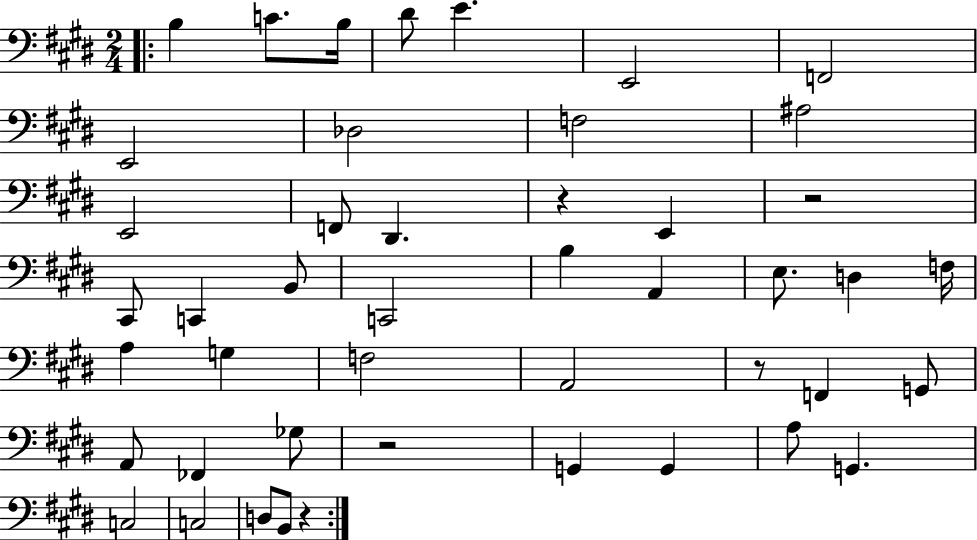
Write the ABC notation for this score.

X:1
T:
M:2/4
L:1/8
K:E clef=bass
|: B,2 =C3/2 B,/2 | D E3 | E,,4 | =F,,4 |
E,,4 | _D,4 | =F,4 | ^A,4 |
E,,4 | =F,, D,,3 | z2 E,,2 | z4 |
C,, =C,,2 B,, | =C,,4 | B,2 A,,2 | E,3/2 =D,2 =F,/2 |
A,2 =G,2 | =F,4 | A,,4 | z =F,,2 =G,, |
A,, _F,,2 _G, | z4 | =G,,2 =G,,2 | A, =G,,3 |
=C,4 | =C,4 | =D, B,, z2 :|